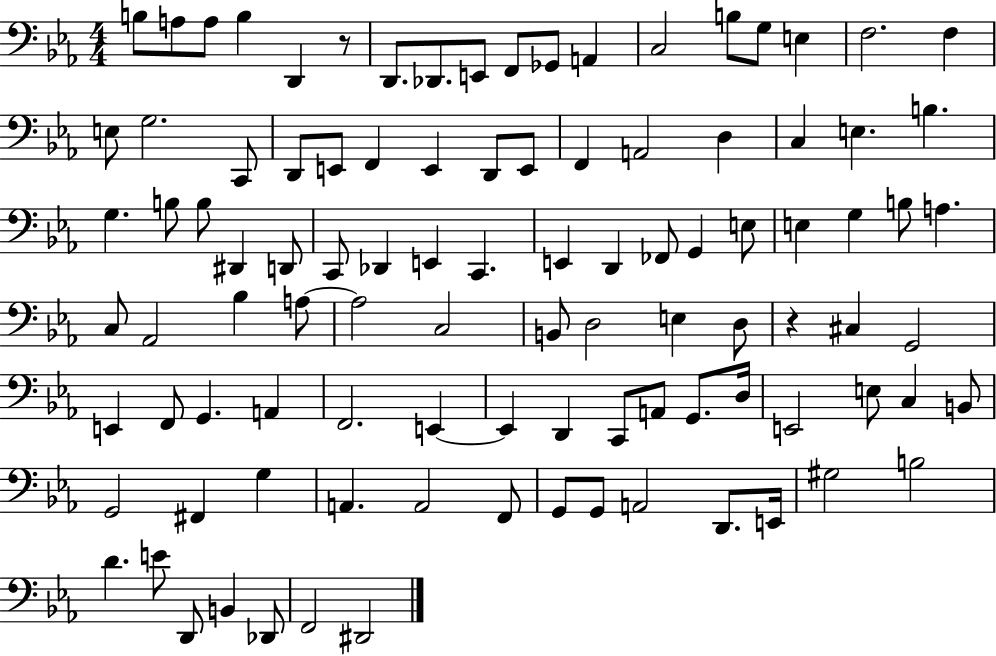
B3/e A3/e A3/e B3/q D2/q R/e D2/e. Db2/e. E2/e F2/e Gb2/e A2/q C3/h B3/e G3/e E3/q F3/h. F3/q E3/e G3/h. C2/e D2/e E2/e F2/q E2/q D2/e E2/e F2/q A2/h D3/q C3/q E3/q. B3/q. G3/q. B3/e B3/e D#2/q D2/e C2/e Db2/q E2/q C2/q. E2/q D2/q Fb2/e G2/q E3/e E3/q G3/q B3/e A3/q. C3/e Ab2/h Bb3/q A3/e A3/h C3/h B2/e D3/h E3/q D3/e R/q C#3/q G2/h E2/q F2/e G2/q. A2/q F2/h. E2/q E2/q D2/q C2/e A2/e G2/e. D3/s E2/h E3/e C3/q B2/e G2/h F#2/q G3/q A2/q. A2/h F2/e G2/e G2/e A2/h D2/e. E2/s G#3/h B3/h D4/q. E4/e D2/e B2/q Db2/e F2/h D#2/h